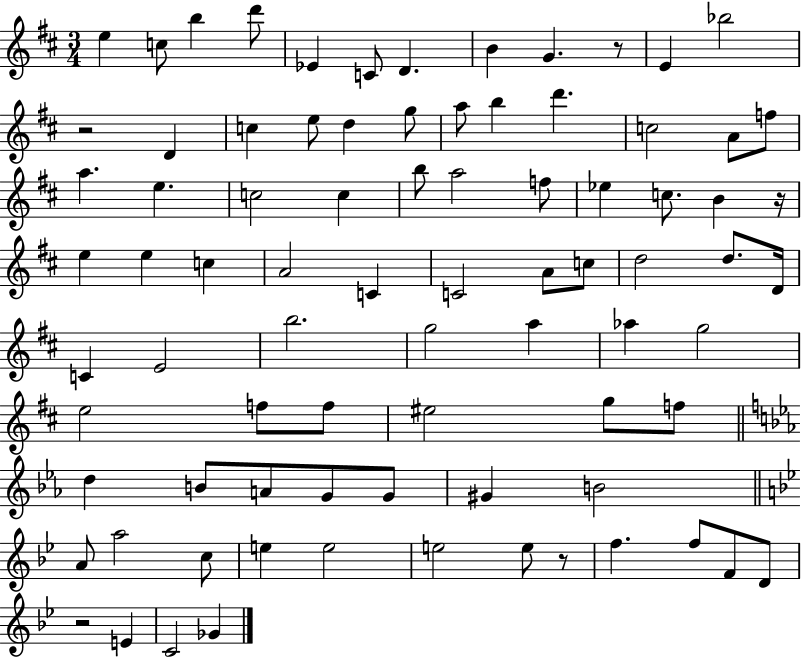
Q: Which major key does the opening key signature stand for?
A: D major